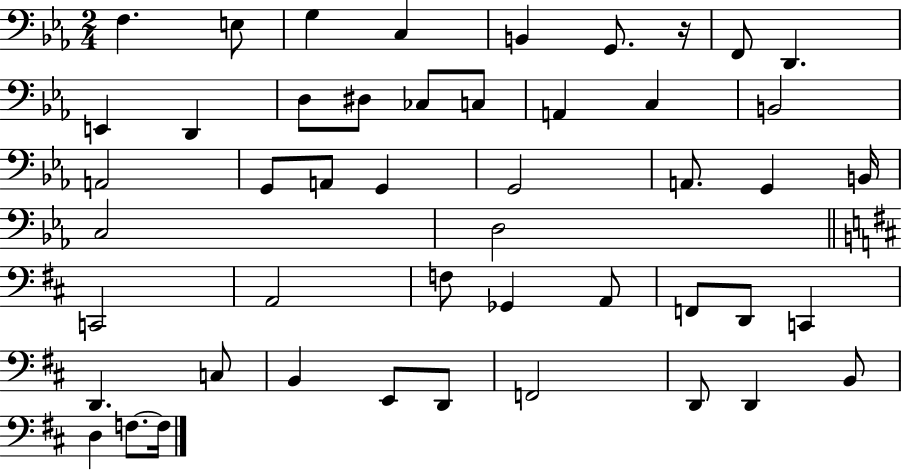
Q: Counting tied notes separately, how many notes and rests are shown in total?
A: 48